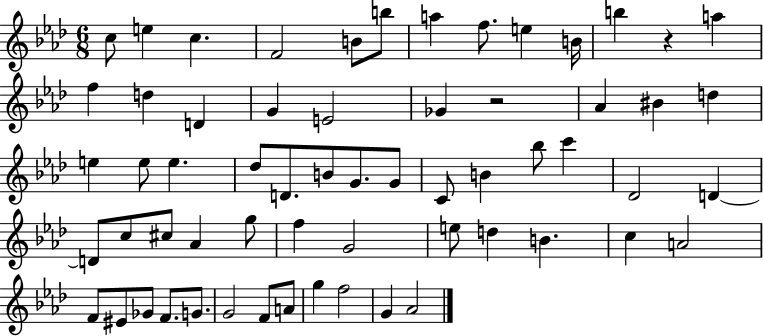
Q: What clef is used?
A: treble